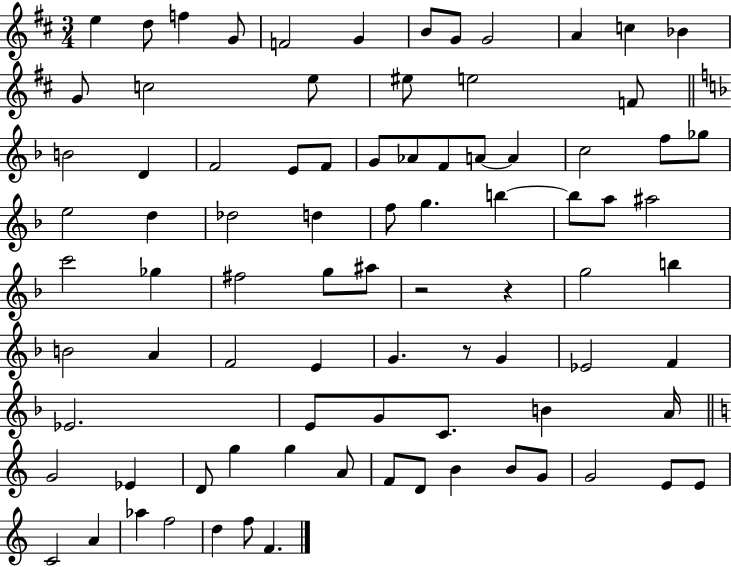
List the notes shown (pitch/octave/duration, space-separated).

E5/q D5/e F5/q G4/e F4/h G4/q B4/e G4/e G4/h A4/q C5/q Bb4/q G4/e C5/h E5/e E#5/e E5/h F4/e B4/h D4/q F4/h E4/e F4/e G4/e Ab4/e F4/e A4/e A4/q C5/h F5/e Gb5/e E5/h D5/q Db5/h D5/q F5/e G5/q. B5/q B5/e A5/e A#5/h C6/h Gb5/q F#5/h G5/e A#5/e R/h R/q G5/h B5/q B4/h A4/q F4/h E4/q G4/q. R/e G4/q Eb4/h F4/q Eb4/h. E4/e G4/e C4/e. B4/q A4/s G4/h Eb4/q D4/e G5/q G5/q A4/e F4/e D4/e B4/q B4/e G4/e G4/h E4/e E4/e C4/h A4/q Ab5/q F5/h D5/q F5/e F4/q.